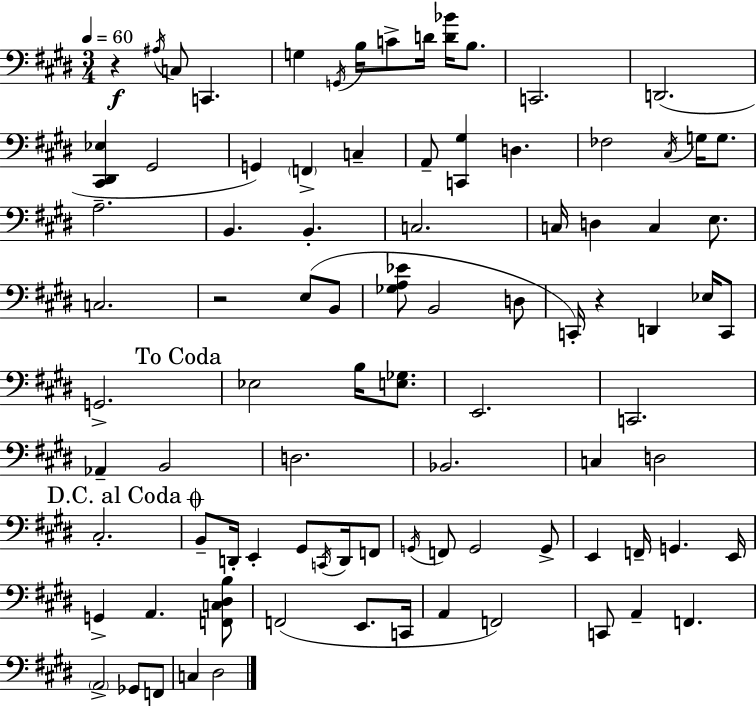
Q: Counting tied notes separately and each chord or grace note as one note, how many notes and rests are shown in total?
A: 89